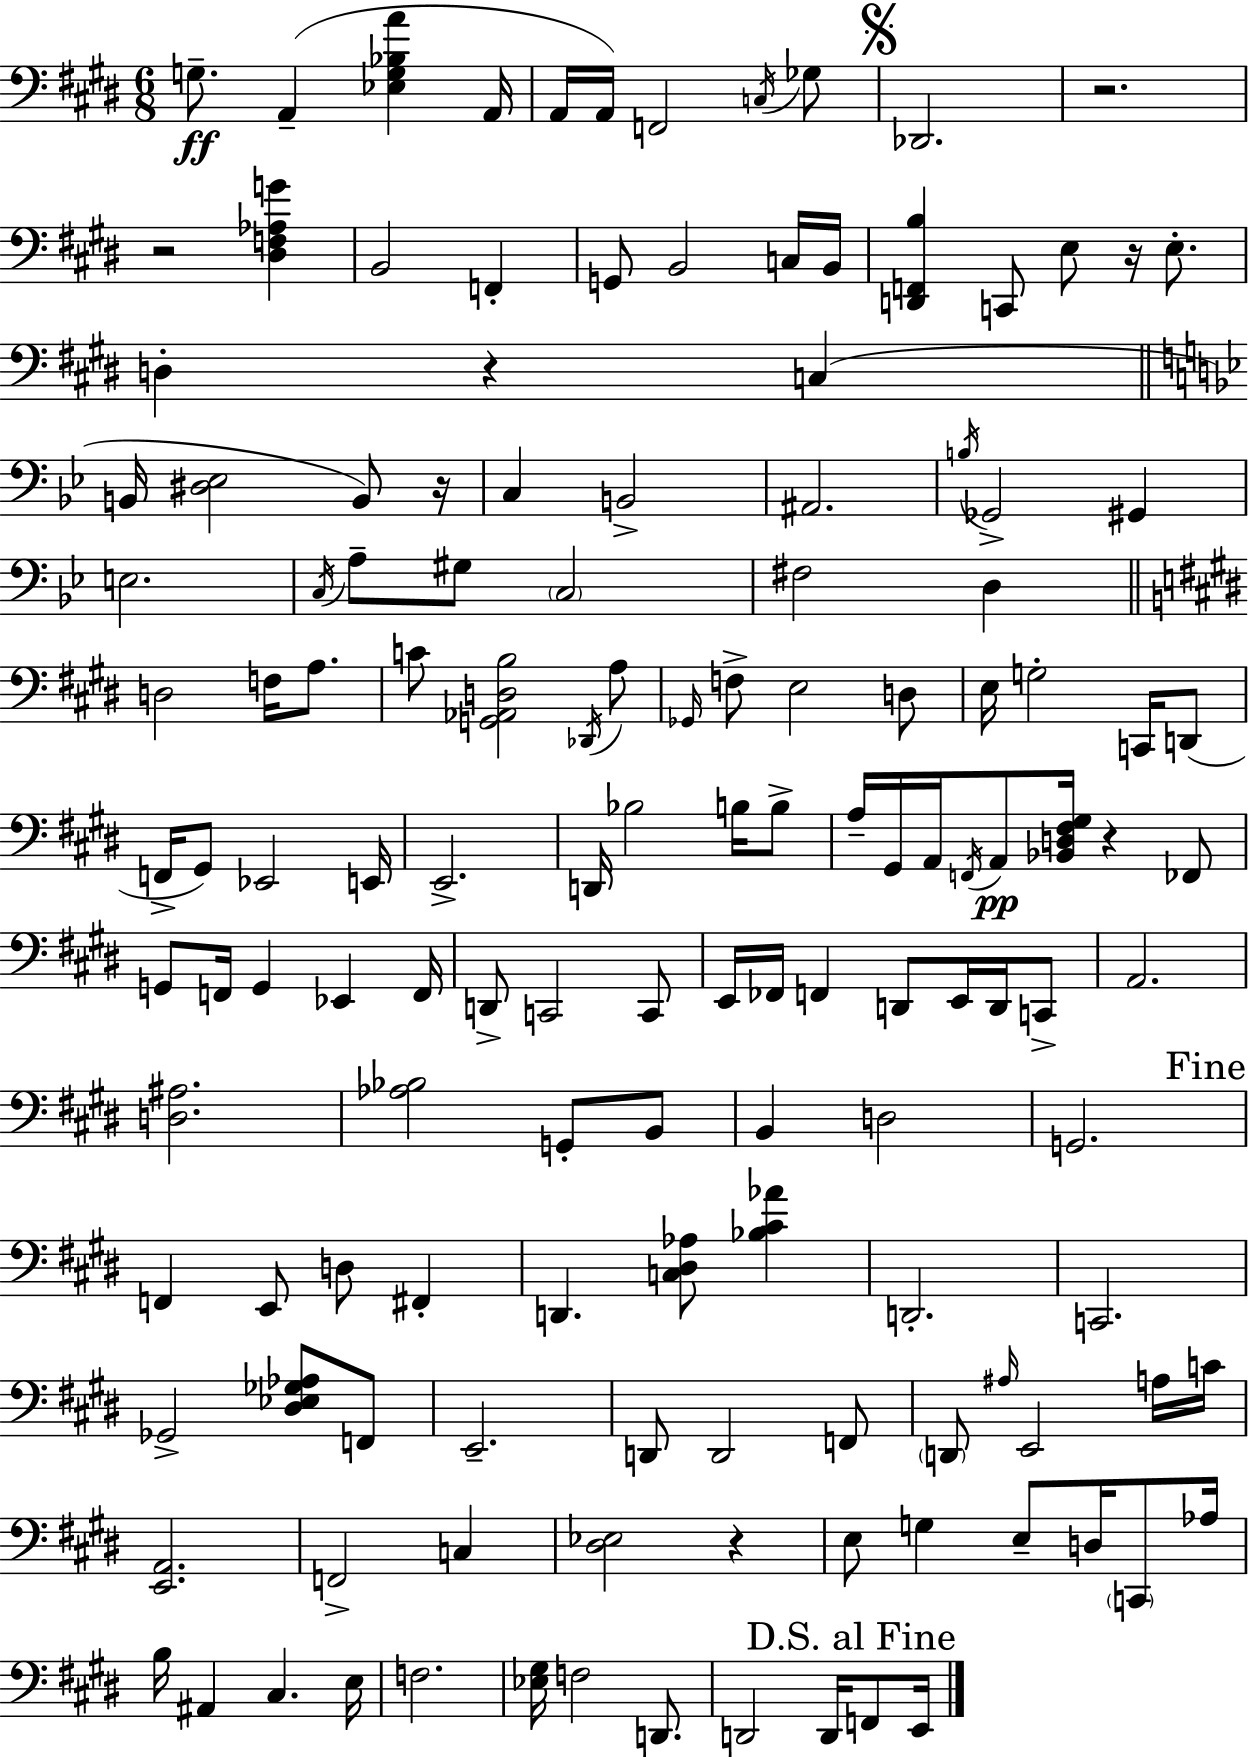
X:1
T:
M:6/8
L:1/8
K:E clef=bass
!ff!!tenuto!=G,3/2 (!tenuto!A,,2 [_E,=G,_B,A]2 A,,/2 | A,,/2 A,,/2) =F,,4 {/=C,/2} _G, !segno!| _D,,6 | z6 |
z4 [D,=F,_A,=G]2 | B,,4 .=F,,2 | =G,, B,,4 =C,/2 B,,/2 | [=D,,=F,,B,]2 =C,, E, z/2 .E,3/2 |
.=D,2 z2 (=C,2 ||
K:Bb clef=bass
=B,,/2 [^D,E,]4 =B,,) z/2 | C,2 !accent!=B,,4 | ^A,,6 | {/=B,/2} !accent!_G,,4 ^G,,2 |
=E,6 | {/C,/2} !tenuto!A, ^G, C,4 | ^F,4 D,2 ||
K:E clef=bass
=D,4 =F,/2 A,3/2 | =C [=G,,_A,,=D,B,]4 {/_D,,/2} =A, | {_G,,/2} !accent!=F, E,4 =D, | E,/2 .=G,4 =C,,/2 (=D,, |
!accent!=F,,/2 G,,) _E,,4 =E,,/2 | !accent!E,,6 | =D,,/2 _B,4 =B,/2 !accent!=B, | !tenuto!A,/2 G,,/2 A,,/2 {/=F,,/2} !pp!A,, [_B,,=D,^F,G,]/2 z2 _F,, |
=G,, =F,,/2 =G,,2 _E,,2 =F,,/2 | !accent!=D,, =C,,4 =C,, | E,,/2 _F,,/2 =F,,2 =D,, E,,/2 =D,,/2 !accent!=C,, | A,,6 |
[=D,^A,]6 | [_A,_B,]4 .=G,, =B,, | B,,2 =D,4 | =G,,6 "^Fine"|
=F,,2 E,, =D, .^F,,2 | =D,,3 [=C,^D,_A,] [_B,^C_A]2 | .=D,,6 | =C,,6 |
!accent!_G,,4 [D,_E,_G,_A,] =F,, | !tenuto!E,,6 | =D,, =D,,4 =F,, | =D,, {^A,/2} E,,4 =A,/2 =C/2 |
[E,,A,,]6 | !accent!=F,,4 =C,2 | [D,_E,]4 z2 | E, =G,2 !tenuto!E, =D,/2 =C,, _A,/2 |
B,/2 ^A,,2 C,3 E,/2 | =F,6 | [_E,G,]/2 =F,4 =D,,3/2 | =D,,4 =D,,/2 =F,, E,,/2 "^D.S. al Fine"|]